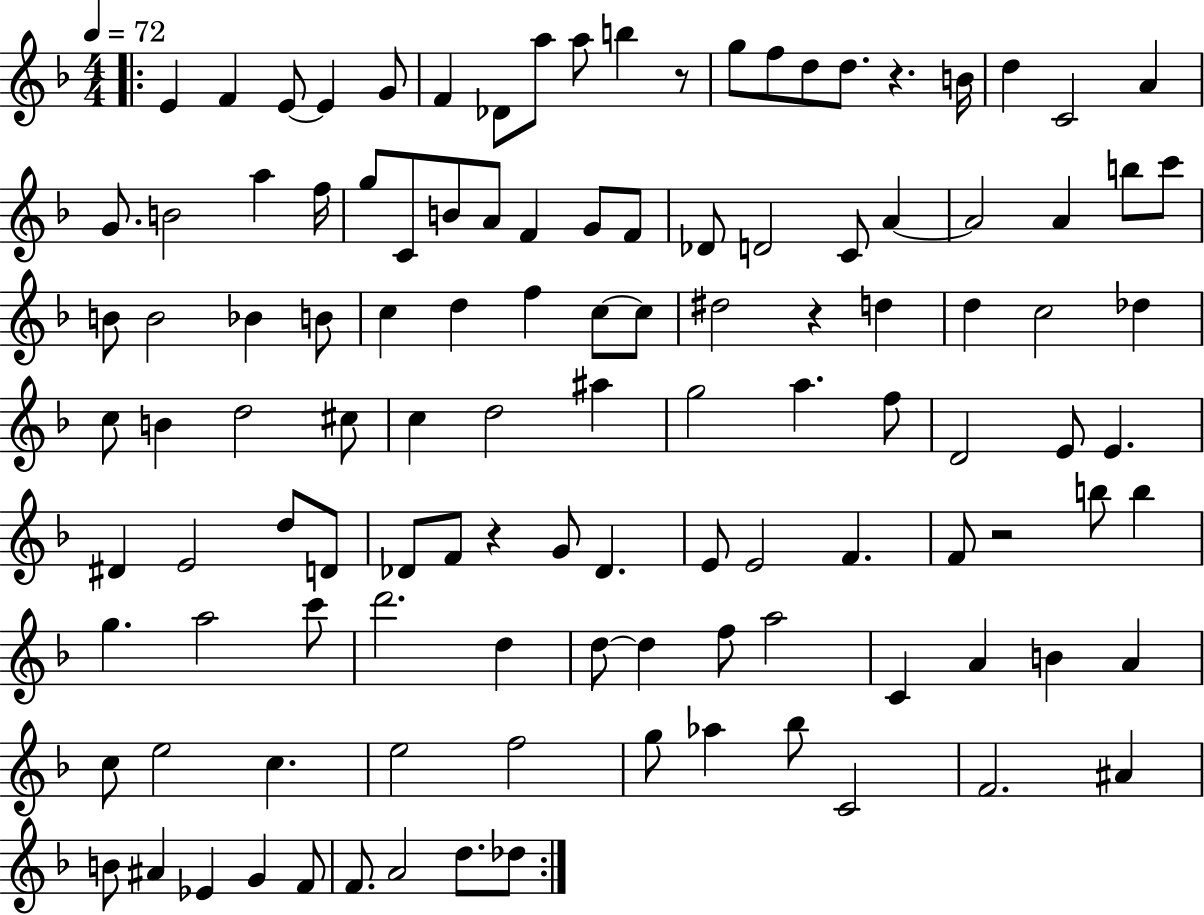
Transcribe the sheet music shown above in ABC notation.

X:1
T:
M:4/4
L:1/8
Q:1/4=72
K:F
|: E2 F2 E- E2 G | F2 _D a a =b2 z | g f d d3/2 z3 =B/2 | d2 C4 A2 |
G3/2 =B4 a2 f/2 | g C =B A F2 G F | _D =D4 C A2- | A4 A2 =b c' |
=B =B4 _B2 =B | c2 d2 f2 c- c | ^d4 z2 =d2 | d2 c4 _d2 |
c =B2 d4 ^c | c2 d4 ^a2 | g4 a3 f | D4 E E3 |
^D2 E4 =d =D | _D F z2 G _D3 | E E4 F3 | F z4 =b =b2 |
g3 a4 c' | d'6 d2 | d- d2 f a4 | C2 A2 =B2 A2 |
c e4 c3 | e4 f4 | g _a2 b C4 | F6 ^A2 |
=B ^A2 _E2 G2 F | F3/2 A4 d3/2 _d :|